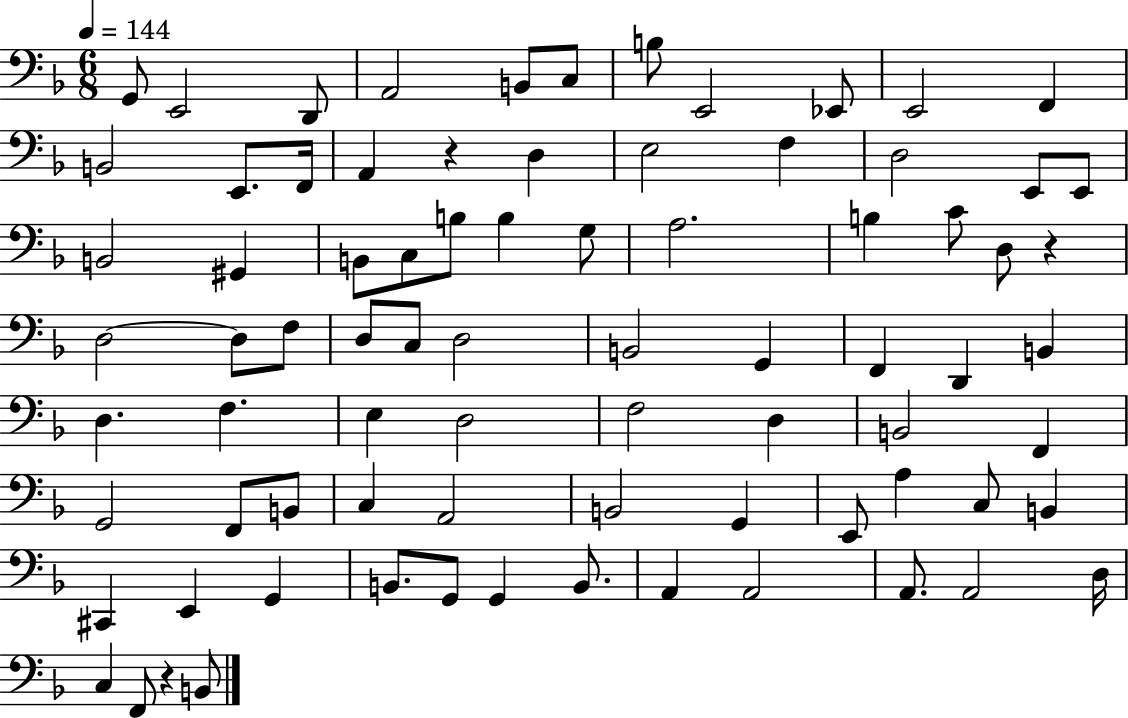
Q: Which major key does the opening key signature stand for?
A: F major